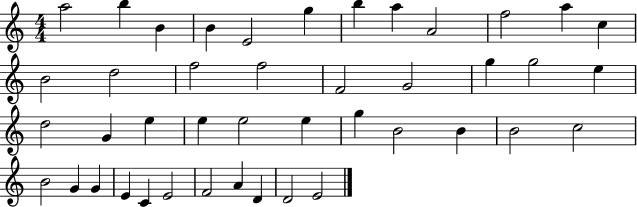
X:1
T:
M:4/4
L:1/8
K:C
a4 b2 B2 | B2 E4 g2 | b2 a2 A4 | f4 a2 c2 |
B4 d4 | f4 f4 | F4 G4 | g2 g4 e2 |
d4 G2 e2 | e2 e4 e2 | g2 B4 B2 | B4 c4 |
B4 G2 G2 | E2 C2 E4 | F4 A2 D2 | D4 E4 |]